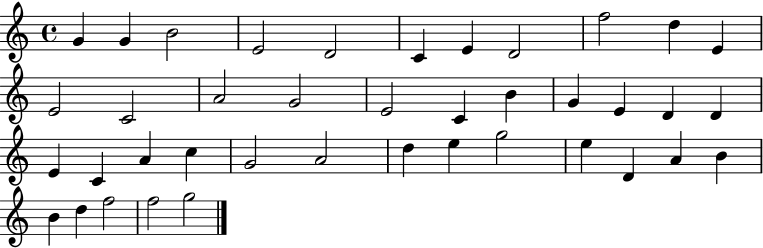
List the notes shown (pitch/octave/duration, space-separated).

G4/q G4/q B4/h E4/h D4/h C4/q E4/q D4/h F5/h D5/q E4/q E4/h C4/h A4/h G4/h E4/h C4/q B4/q G4/q E4/q D4/q D4/q E4/q C4/q A4/q C5/q G4/h A4/h D5/q E5/q G5/h E5/q D4/q A4/q B4/q B4/q D5/q F5/h F5/h G5/h